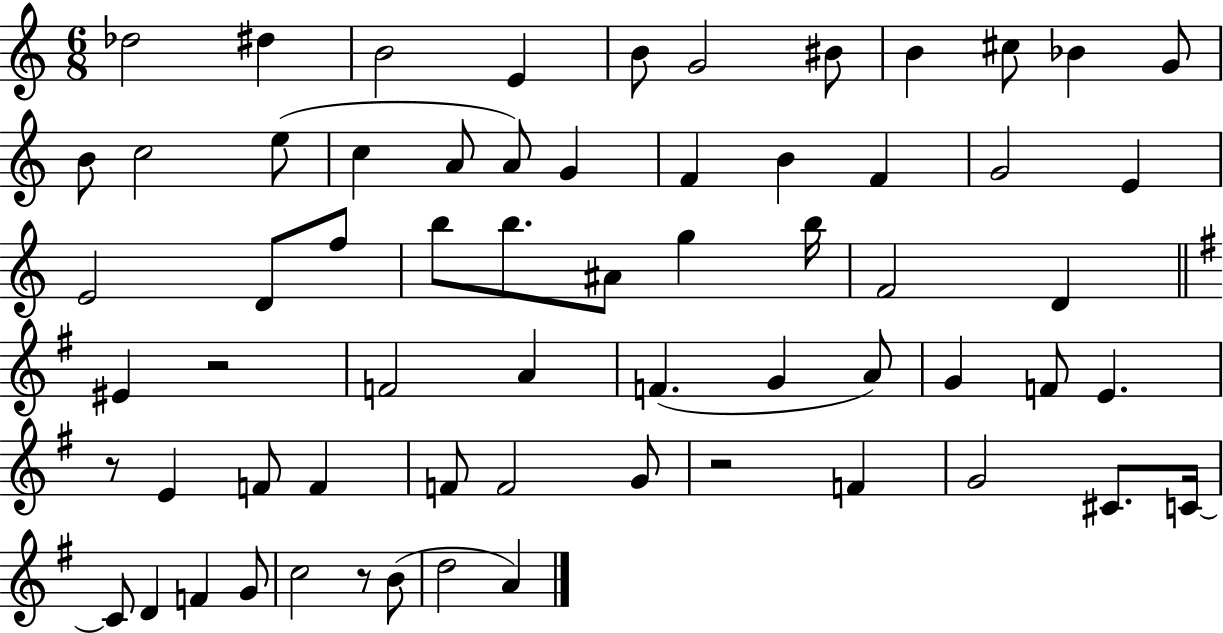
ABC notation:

X:1
T:
M:6/8
L:1/8
K:C
_d4 ^d2 | B4 E2 | B G4 ^B | B2 ^c _B2 G |
B c4 (e | c2 A A) G2 | F2 B2 F2 | G4 E2 |
E4 D f | b b3/2 ^A g2 b/2 | F4 D2 ||
K:G
^E2 z4 | =F4 A2 | (=F3 G2 A) | G2 =F E3 |
z E2 =F =F2 | =F =F4 G | z4 =F2 | G4 ^C3/2 =C/2- |
C D2 =F2 G | c4 z (B | d4 A2) |]